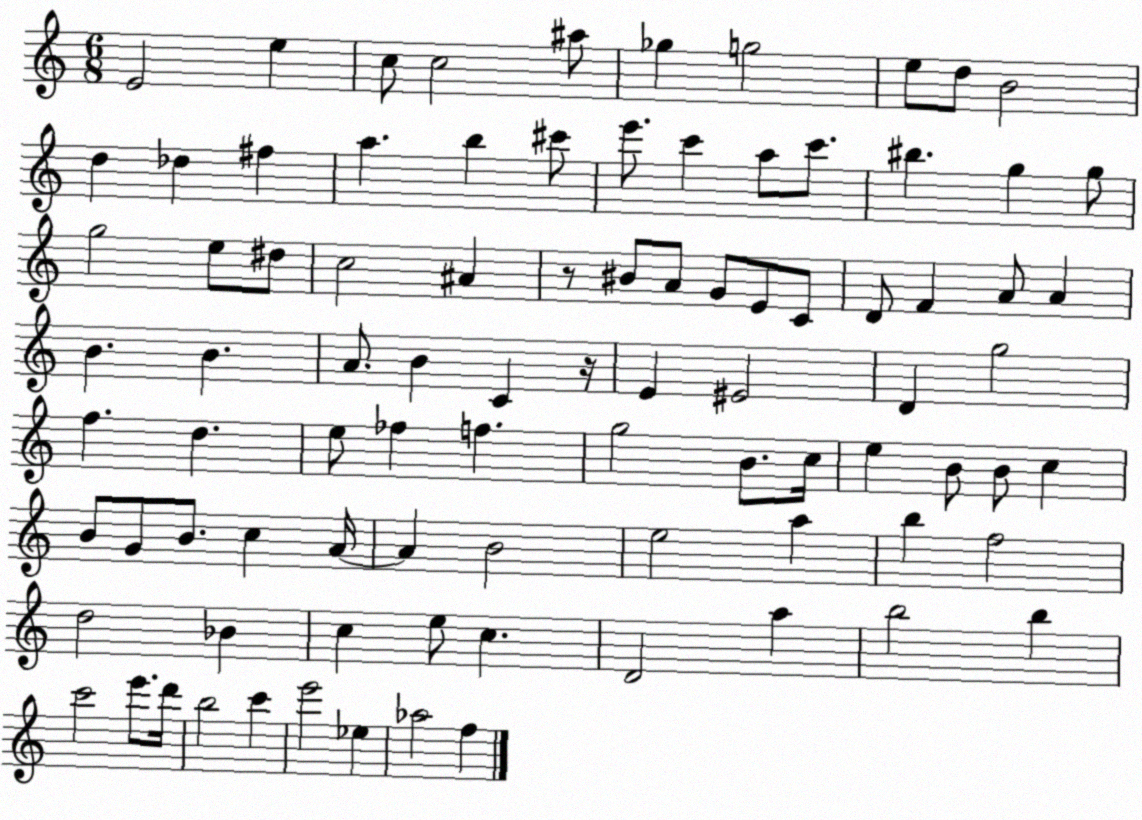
X:1
T:
M:6/8
L:1/8
K:C
E4 e2 | c c4 ^a | _g2 =g4 | e d B4 |
d2 _d2 ^f2 | a3 b2 ^c' | e'3/2 c'2 a c'3/2 | ^b3 g2 g |
g4 e ^d | c4 ^A2 | z ^B A G E C | D F2 A A2 |
B3 B3 | A3/2 B2 C2 z/2 | E2 ^E4 | D2 g4 |
f3 d3 | e _f2 =f3 | g4 B3/2 c/2 | e2 B B c2 |
B G B3/2 c2 A/2- | A2 B4 | e4 a2 | b2 f4 |
d4 _B2 | c2 e c3 | D4 a2 | b4 b2 |
c'4 e'3/2 d'/2 | b4 c'2 | e'4 _e2 | _a4 f2 |]